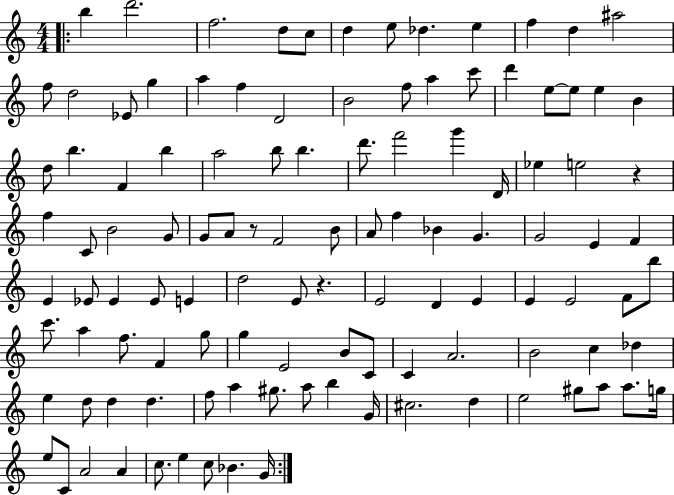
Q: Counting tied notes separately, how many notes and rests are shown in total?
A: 113